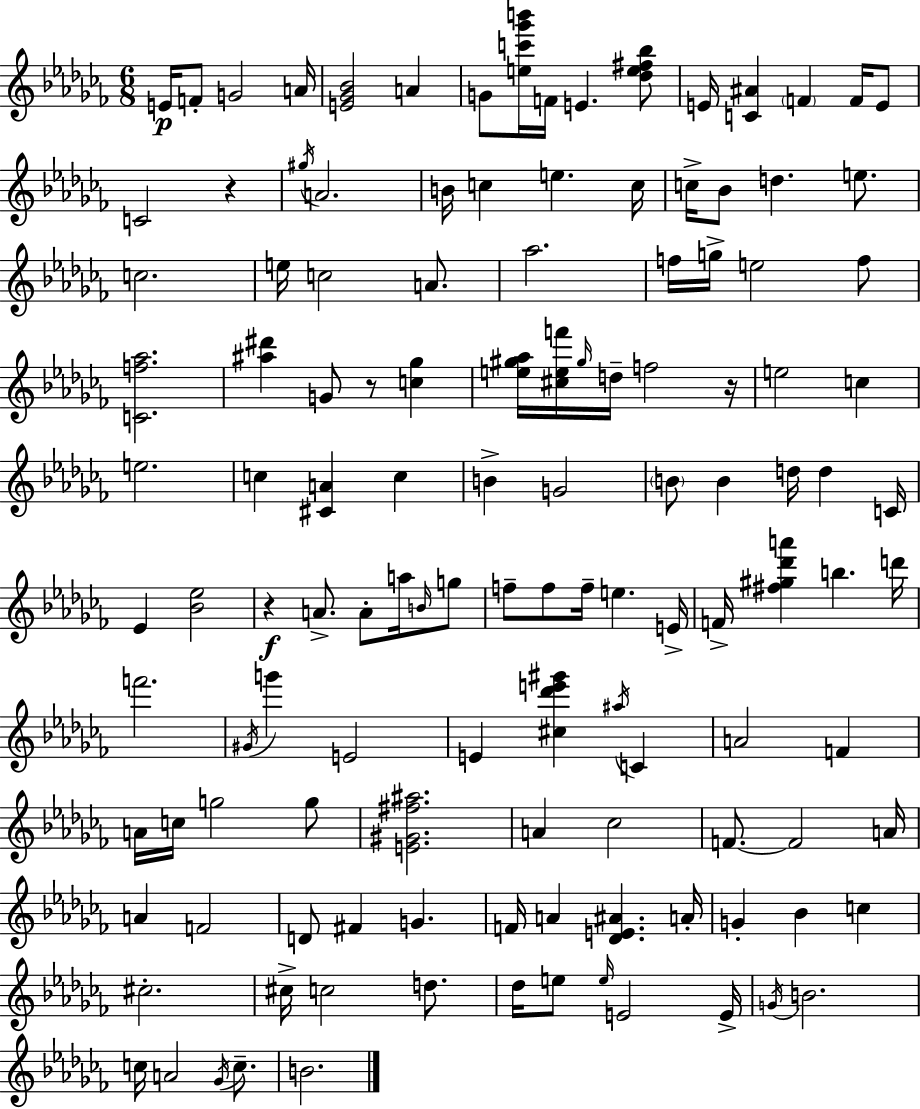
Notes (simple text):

E4/s F4/e G4/h A4/s [E4,Gb4,Bb4]/h A4/q G4/e [E5,C6,Gb6,B6]/s F4/s E4/q. [Db5,E5,F#5,Bb5]/e E4/s [C4,A#4]/q F4/q F4/s E4/e C4/h R/q {G#5/s} A4/h. B4/s C5/q E5/q. C5/s C5/s Bb4/e D5/q. E5/e. C5/h. E5/s C5/h A4/e. Ab5/h. F5/s G5/s E5/h F5/e [C4,F5,Ab5]/h. [A#5,D#6]/q G4/e R/e [C5,Gb5]/q [E5,G#5,Ab5]/s [C#5,E5,F6]/s {G#5/s} D5/s F5/h R/s E5/h C5/q E5/h. C5/q [C#4,A4]/q C5/q B4/q G4/h B4/e B4/q D5/s D5/q C4/s Eb4/q [Bb4,Eb5]/h R/q A4/e. A4/e A5/s {B4/s} G5/e F5/e F5/e F5/s E5/q. E4/s F4/s [F#5,G#5,Db6,A6]/q B5/q. D6/s F6/h. {G#4/s} G6/q E4/h E4/q [C#5,Db6,E6,G#6]/q {A#5/s} C4/q A4/h F4/q A4/s C5/s G5/h G5/e [E4,G#4,F#5,A#5]/h. A4/q Cb5/h F4/e. F4/h A4/s A4/q F4/h D4/e F#4/q G4/q. F4/s A4/q [Db4,E4,A#4]/q. A4/s G4/q Bb4/q C5/q C#5/h. C#5/s C5/h D5/e. Db5/s E5/e {E5/s} E4/h E4/s {G4/s} B4/h. C5/s A4/h {Gb4/s} C5/e. B4/h.